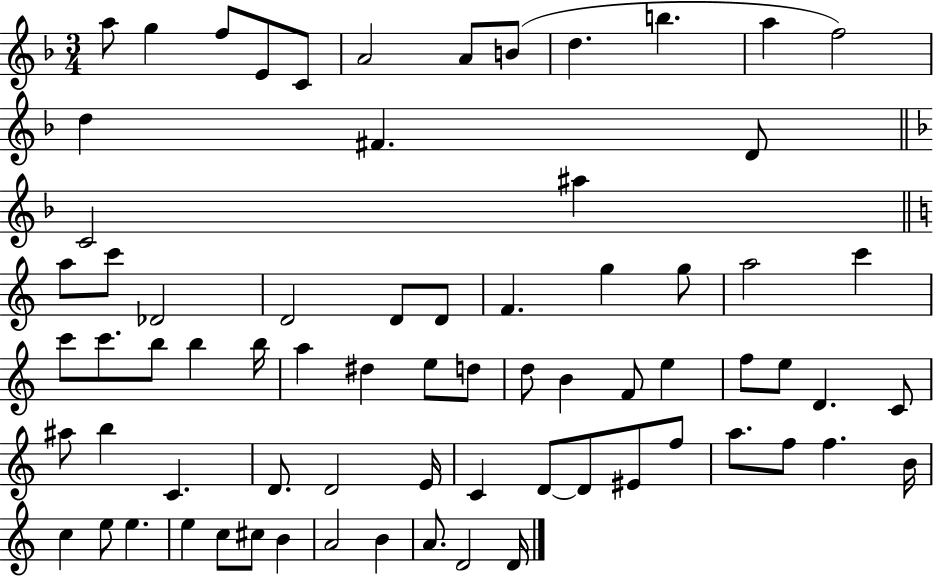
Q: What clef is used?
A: treble